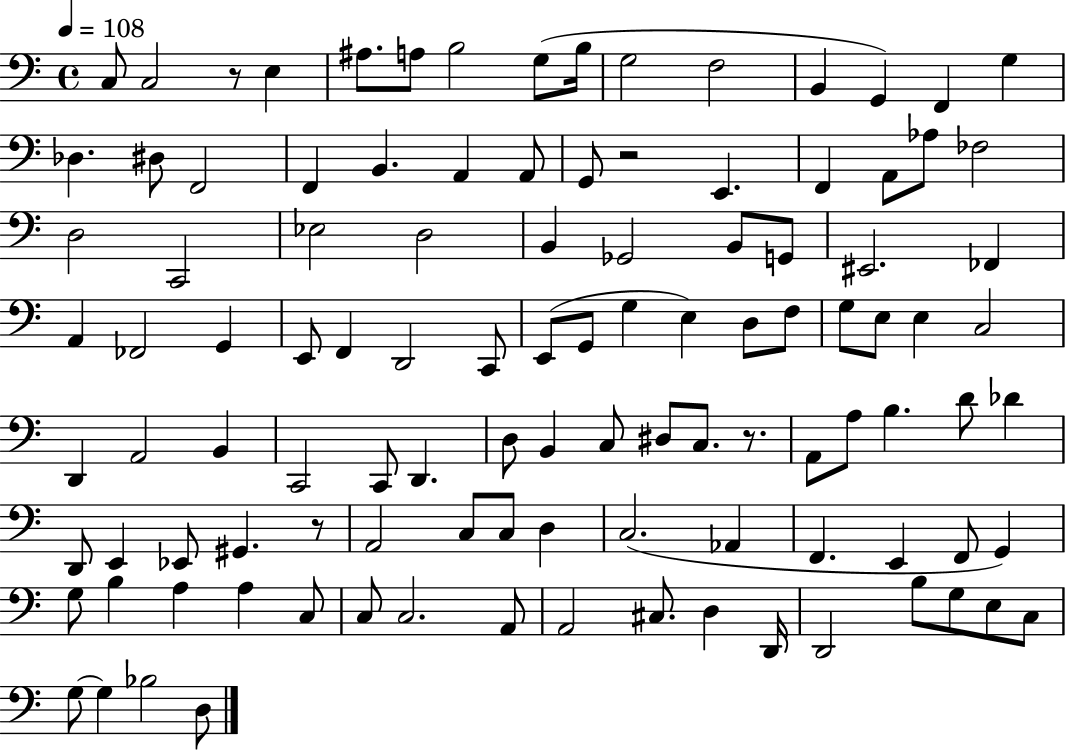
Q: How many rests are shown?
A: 4